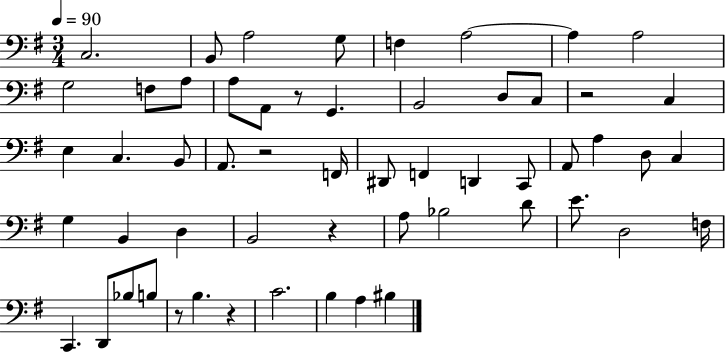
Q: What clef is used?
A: bass